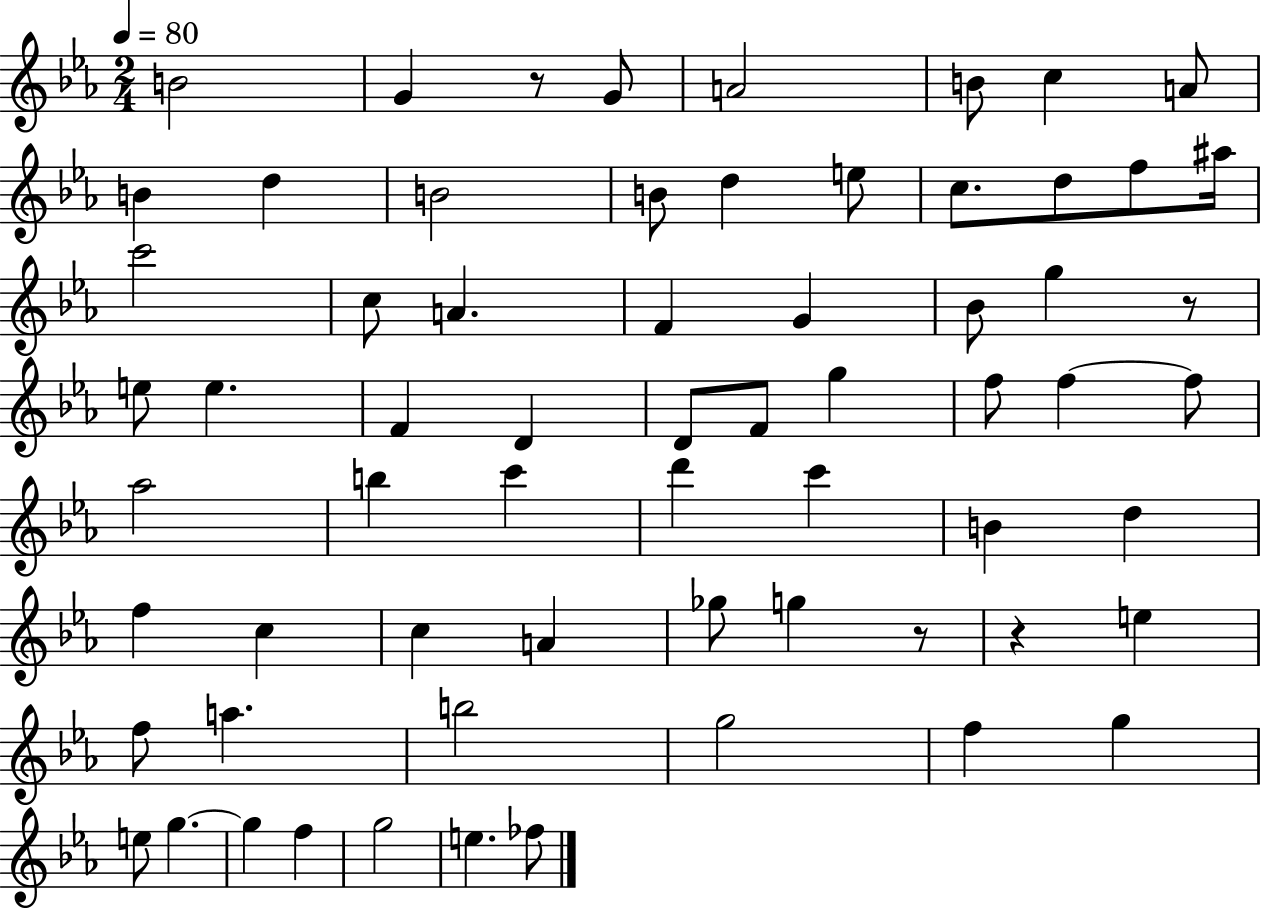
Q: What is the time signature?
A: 2/4